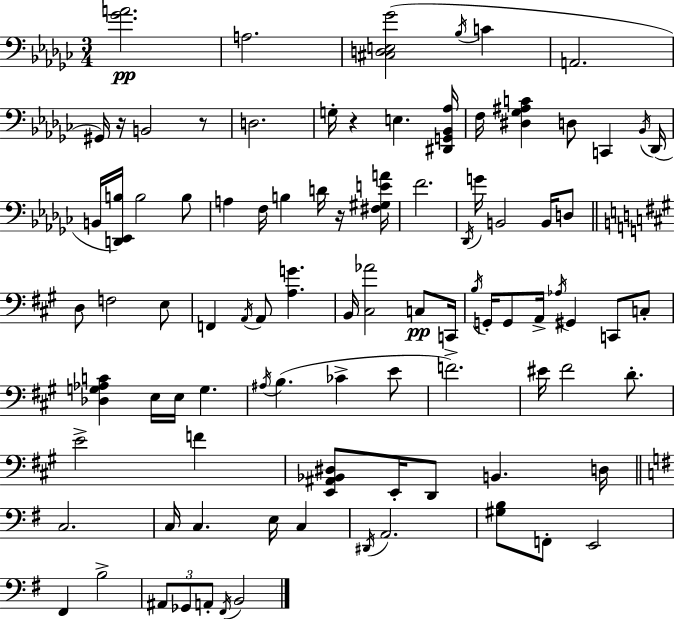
[Gb4,A4]/h. A3/h. [C#3,D3,E3,Gb4]/h {Bb3/s} C4/q A2/h. G#2/s R/s B2/h R/e D3/h. G3/s R/q E3/q. [D#2,G2,Bb2,Ab3]/s F3/s [D#3,Gb3,A#3,C4]/q D3/e C2/q {Bb2/s} Db2/s B2/s [D2,Eb2,B3]/s B3/h B3/e A3/q F3/s B3/q D4/s R/s [F#3,G#3,E4,A4]/s F4/h. {Db2/s} G4/s B2/h B2/s D3/e D3/e F3/h E3/e F2/q {A2/s} A2/e [A3,G4]/q. B2/s [C#3,Ab4]/h C3/e C2/s {B3/s} G2/s G2/e A2/s {Ab3/s} G#2/q C2/e C3/e [Db3,G3,Ab3,C4]/q E3/s E3/s G3/q. {A#3/s} B3/q. Cb4/q E4/e F4/h. E#4/s F#4/h D4/e. E4/h F4/q [E2,A#2,Bb2,D#3]/e E2/s D2/e B2/q. D3/s C3/h. C3/s C3/q. E3/s C3/q {D#2/s} A2/h. [G#3,B3]/e F2/e E2/h F#2/q B3/h 3(A#2/e Gb2/e A2/e) {F#2/s} B2/h